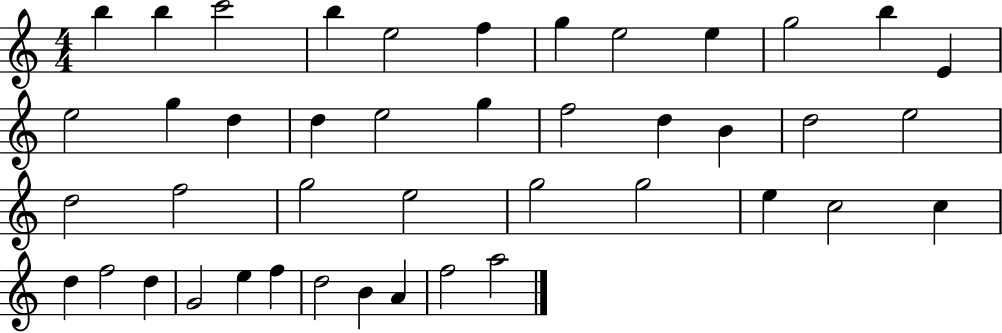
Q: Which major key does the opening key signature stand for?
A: C major